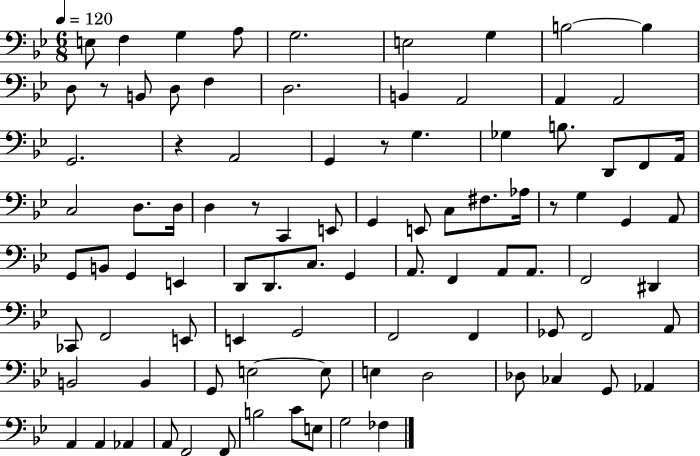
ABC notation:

X:1
T:
M:6/8
L:1/8
Q:1/4=120
K:Bb clef=bass
=E, F,2 G,2 A, | G,6 | =E,4 G,2 | =B,4- =B,2 |
D, z =B,, D, F,2 | D,6 | =B,,2 A,,4 | A,,2 A,,4 |
G,,6 | z2 A,,4 | G,,2 z G,3 | _G,2 =B,3/2 D,, F,, A,,/2 |
C,4 D,3/2 D,/2 | D,2 z C,,2 =E,, | G,,2 =E,, C, ^F,3/2 _A,/2 | z G,2 G,,2 A,, |
G,, =B,, G,,2 =E,,2 | D,, D,,3/2 C,3/2 G,,2 | A,,3/2 F,,2 A,, A,,3/2 | F,,4 ^D,,2 |
_C,, F,,4 =E,, | =E,,2 G,,4 | F,,4 F,,2 | _G,, F,,4 A,, |
=B,,4 =B,,2 | G,, =E,4- =E, | =E,2 D,4 | _D, _C,2 G,, _A,,2 |
A,,2 A,,2 _A,,2 | A,, F,,4 F,, | =B,4 C =E, | G,4 _F,2 |]